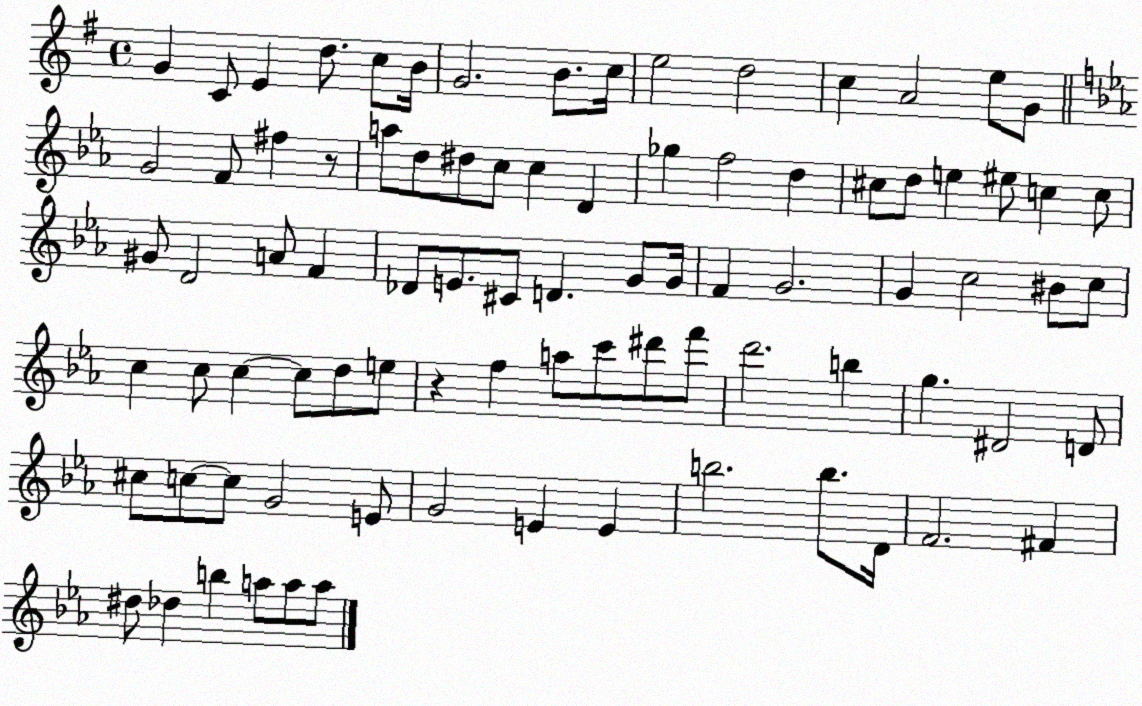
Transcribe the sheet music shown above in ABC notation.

X:1
T:
M:C
L:1/8
K:G
G2 C E2 d3/2 c B/2 | G6 B3/2 c/2 | e4 d4 | c2 A4 e G ||
K:Cm
G4 F ^f2 z | =a d ^d c c2 =D2 | _g2 f4 d2 | ^c d =e2 ^e =c2 =c |
^G D4 =A F2 | _D =E3/2 ^C =D3 G G/2 | F2 G6 | G2 c4 ^B c |
c2 c c2- c d =e | z2 f2 =a c' ^d' f' | d'6 =b2 | g3 ^D4 =D |
^c =c- =c G4 =E | G4 =E2 =E2 | =b6 =b3/2 D/2 | F6 ^F2 |
^d _d2 =b2 =a =a =a |]